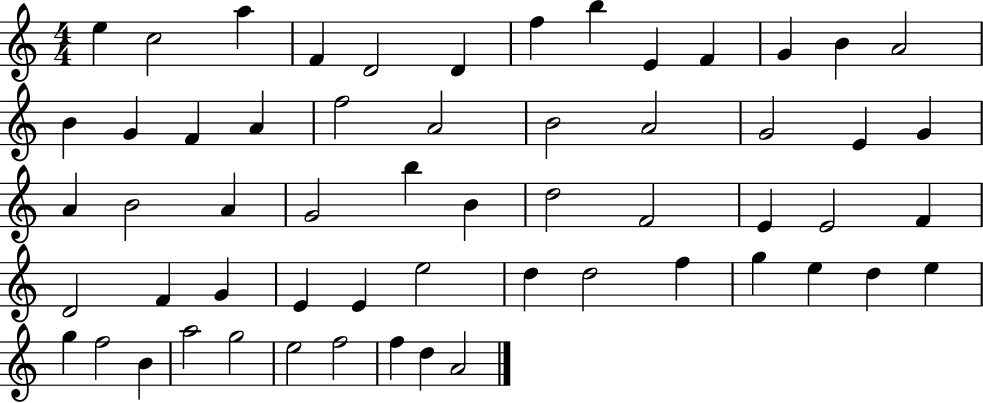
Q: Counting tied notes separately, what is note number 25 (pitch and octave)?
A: A4